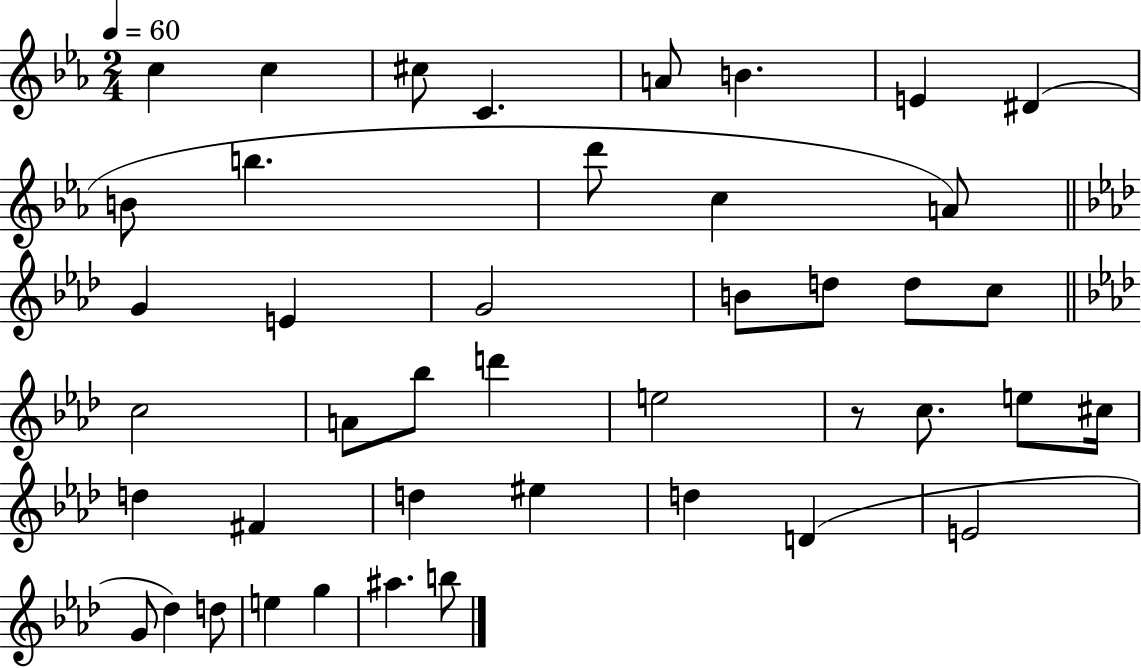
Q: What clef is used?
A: treble